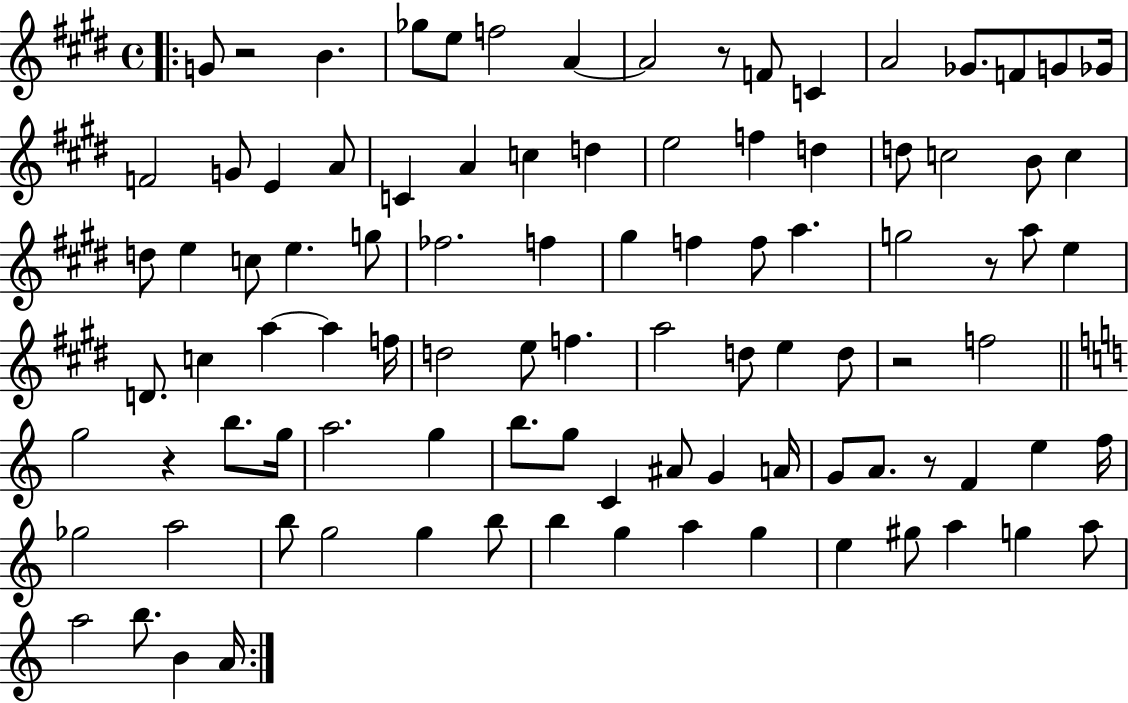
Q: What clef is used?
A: treble